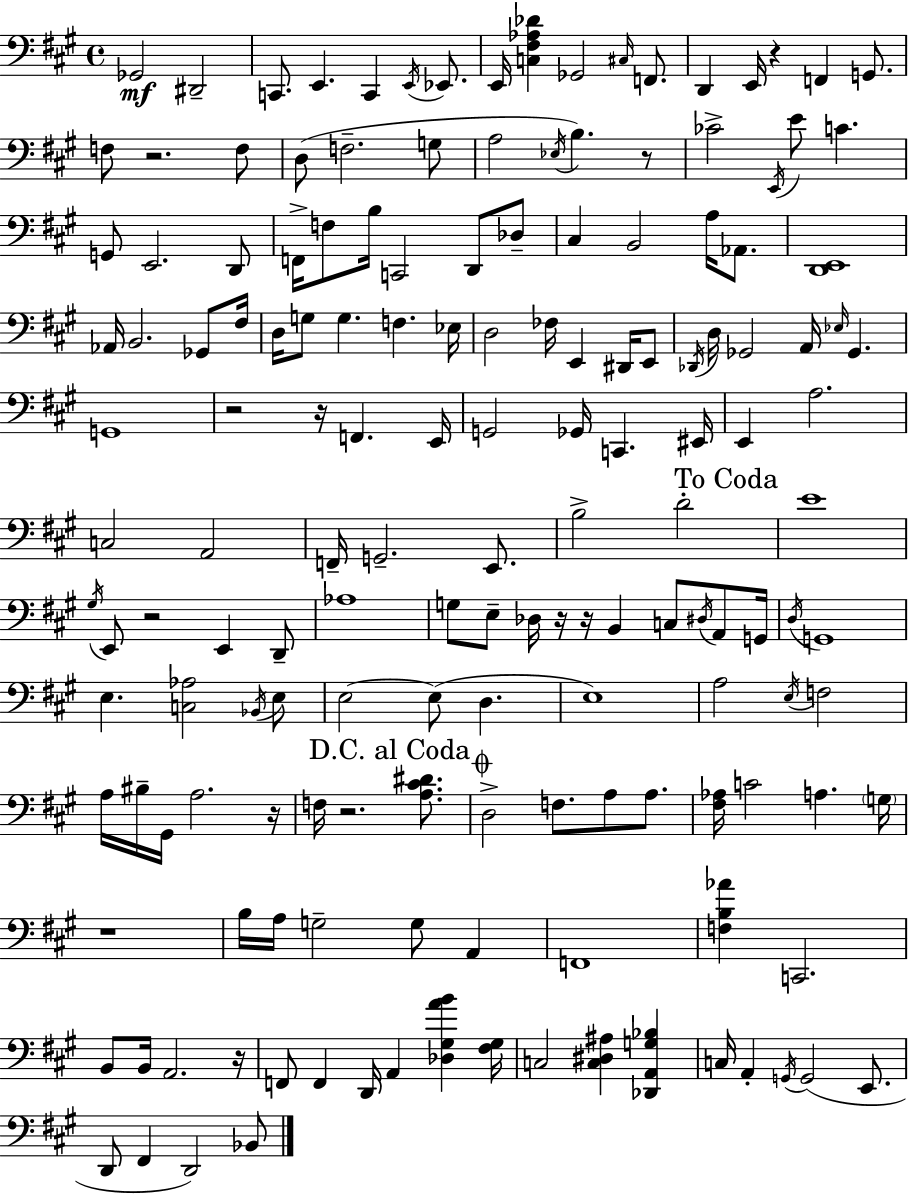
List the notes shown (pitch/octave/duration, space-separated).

Gb2/h D#2/h C2/e. E2/q. C2/q {E2/s} Eb2/e. E2/s [C3,F#3,Ab3,Db4]/q Gb2/h {C#3/s} F2/e. D2/q E2/s R/q F2/q G2/e. F3/e R/h. F3/e D3/e F3/h. G3/e A3/h {Eb3/s} B3/q. R/e Cb4/h {E2/s} E4/e C4/q. G2/e E2/h. D2/e F2/s F3/e B3/s C2/h D2/e Db3/e C#3/q B2/h A3/s Ab2/e. [D2,E2]/w Ab2/s B2/h. Gb2/e F#3/s D3/s G3/e G3/q. F3/q. Eb3/s D3/h Fb3/s E2/q D#2/s E2/e {Db2/s} D3/s Gb2/h A2/s {Eb3/s} Gb2/q. G2/w R/h R/s F2/q. E2/s G2/h Gb2/s C2/q. E#2/s E2/q A3/h. C3/h A2/h F2/s G2/h. E2/e. B3/h D4/h E4/w {G#3/s} E2/e R/h E2/q D2/e Ab3/w G3/e E3/e Db3/s R/s R/s B2/q C3/e {D#3/s} A2/e G2/s {D3/s} G2/w E3/q. [C3,Ab3]/h {Bb2/s} E3/e E3/h E3/e D3/q. E3/w A3/h {E3/s} F3/h A3/s B#3/s G#2/s A3/h. R/s F3/s R/h. [A3,C#4,D#4]/e. D3/h F3/e. A3/e A3/e. [F#3,Ab3]/s C4/h A3/q. G3/s R/w B3/s A3/s G3/h G3/e A2/q F2/w [F3,B3,Ab4]/q C2/h. B2/e B2/s A2/h. R/s F2/e F2/q D2/s A2/q [Db3,G#3,A4,B4]/q [F#3,G#3]/s C3/h [C3,D#3,A#3]/q [Db2,A2,G3,Bb3]/q C3/s A2/q {G2/s} G2/h E2/e. D2/e F#2/q D2/h Bb2/e